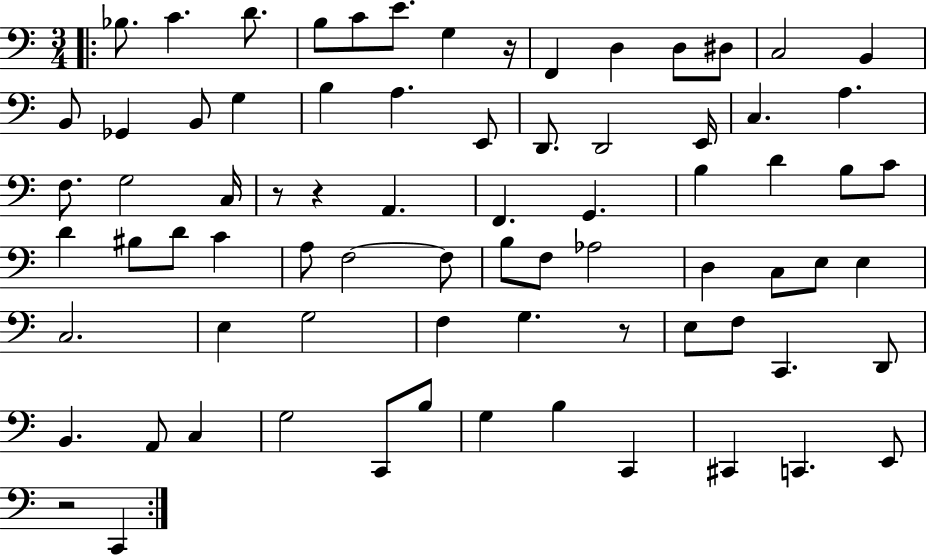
{
  \clef bass
  \numericTimeSignature
  \time 3/4
  \key c \major
  \repeat volta 2 { \bar ".|:" bes8. c'4. d'8. | b8 c'8 e'8. g4 r16 | f,4 d4 d8 dis8 | c2 b,4 | \break b,8 ges,4 b,8 g4 | b4 a4. e,8 | d,8. d,2 e,16 | c4. a4. | \break f8. g2 c16 | r8 r4 a,4. | f,4. g,4. | b4 d'4 b8 c'8 | \break d'4 bis8 d'8 c'4 | a8 f2~ f8 | b8 f8 aes2 | d4 c8 e8 e4 | \break c2. | e4 g2 | f4 g4. r8 | e8 f8 c,4. d,8 | \break b,4. a,8 c4 | g2 c,8 b8 | g4 b4 c,4 | cis,4 c,4. e,8 | \break r2 c,4 | }
}